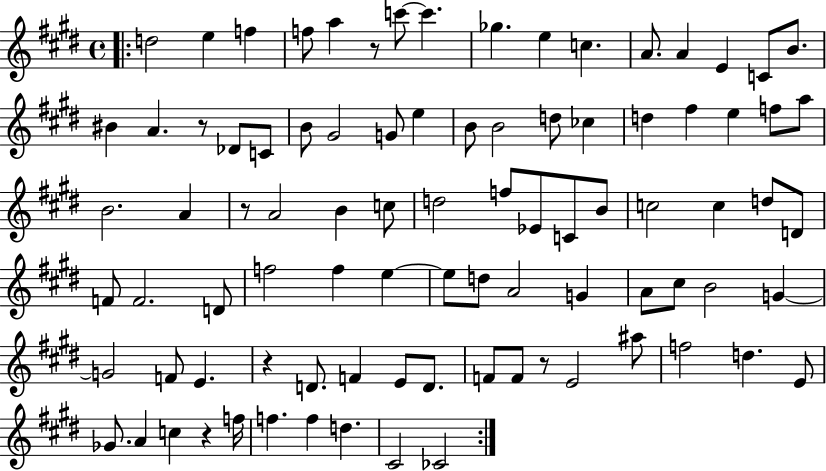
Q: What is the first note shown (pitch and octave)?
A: D5